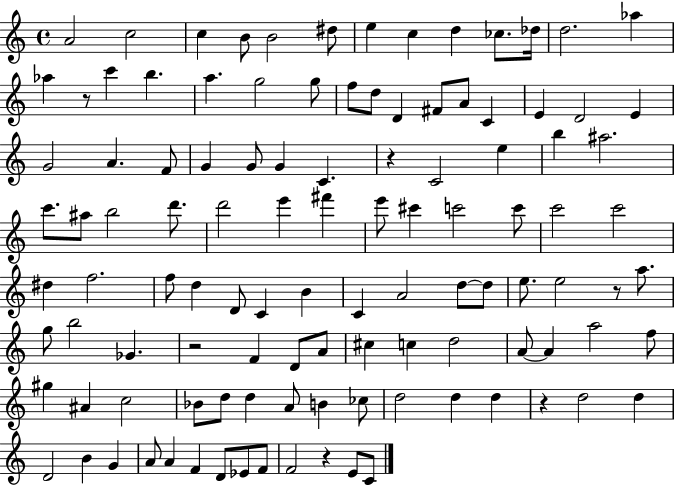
A4/h C5/h C5/q B4/e B4/h D#5/e E5/q C5/q D5/q Cb5/e. Db5/s D5/h. Ab5/q Ab5/q R/e C6/q B5/q. A5/q. G5/h G5/e F5/e D5/e D4/q F#4/e A4/e C4/q E4/q D4/h E4/q G4/h A4/q. F4/e G4/q G4/e G4/q C4/q. R/q C4/h E5/q B5/q A#5/h. C6/e. A#5/e B5/h D6/e. D6/h E6/q F#6/q E6/e C#6/q C6/h C6/e C6/h C6/h D#5/q F5/h. F5/e D5/q D4/e C4/q B4/q C4/q A4/h D5/e D5/e E5/e. E5/h R/e A5/e. G5/e B5/h Gb4/q. R/h F4/q D4/e A4/e C#5/q C5/q D5/h A4/e A4/q A5/h F5/e G#5/q A#4/q C5/h Bb4/e D5/e D5/q A4/e B4/q Cb5/e D5/h D5/q D5/q R/q D5/h D5/q D4/h B4/q G4/q A4/e A4/q F4/q D4/e Eb4/e F4/e F4/h R/q E4/e C4/e